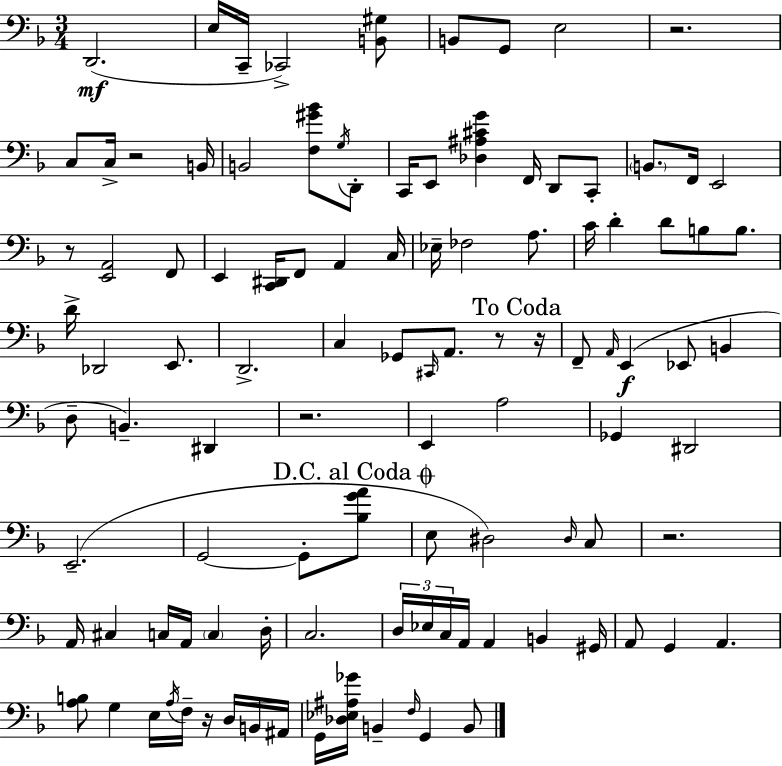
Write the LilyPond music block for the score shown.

{
  \clef bass
  \numericTimeSignature
  \time 3/4
  \key f \major
  d,2.(\mf | e16 c,16-- ces,2->) <b, gis>8 | b,8 g,8 e2 | r2. | \break c8 c16-> r2 b,16 | b,2 <f gis' bes'>8 \acciaccatura { g16 } d,8-. | c,16 e,8 <des ais cis' g'>4 f,16 d,8 c,8-. | \parenthesize b,8. f,16 e,2 | \break r8 <e, a,>2 f,8 | e,4 <c, dis,>16 f,8 a,4 c16 | ees16-- fes2 a8. | c'16 d'4-. d'8 b8 b8. | \break d'16-> des,2 e,8. | d,2.-> | c4 ges,8 \grace { cis,16 } a,8. r8 r16 | \once \override Score.RehearsalMark.break-visibility = #begin-of-line-invisible \once \override Score.RehearsalMark.self-alignment-X = #RIGHT \mark "To Coda" f,8-- \grace { a,16 }\f e,4( ees,8 b,4 | \break d8-- b,4.--) dis,4 | r2. | e,4 a2 | ges,4 dis,2 | \break e,2.--( | g,2~ g,8-. <bes g' a'>8 | \once \override Score.RehearsalMark.break-visibility = #begin-of-line-invisible \once \override Score.RehearsalMark.self-alignment-X = #RIGHT \mark "D.C. al Coda" <>^\markup { \musicglyph "scripts.coda" } e8 dis2) \grace { dis16 } c8 | r2. | \break a,16 cis4 c16 a,16 \parenthesize c4 d16-. | c2. | \tuplet 3/2 { d16 ees16 c16 } a,16 a,4 b,4 gis,16 | a,8 g,4 a,4. | \break <a b>8 g4 e16 \acciaccatura { a16 } f16-- r16 d16 b,16 ais,16 | g,16 <des ees ais ges'>16 b,4-- \grace { f16 } g,4 b,8 | \bar "|."
}